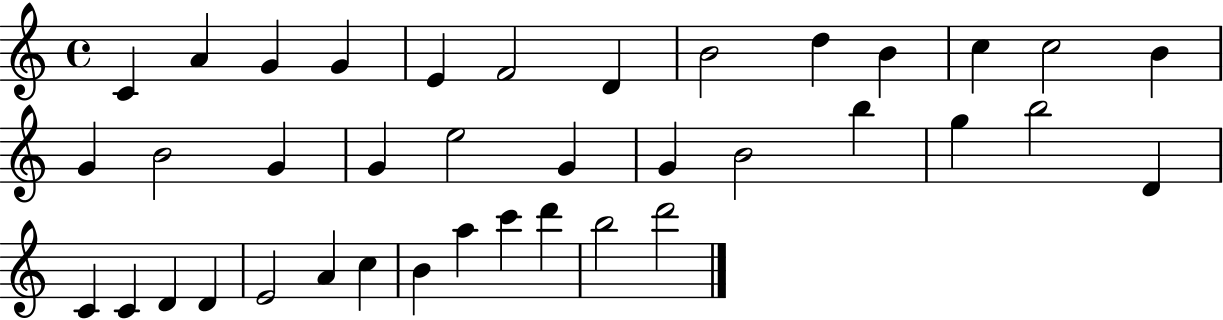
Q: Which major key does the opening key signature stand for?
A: C major